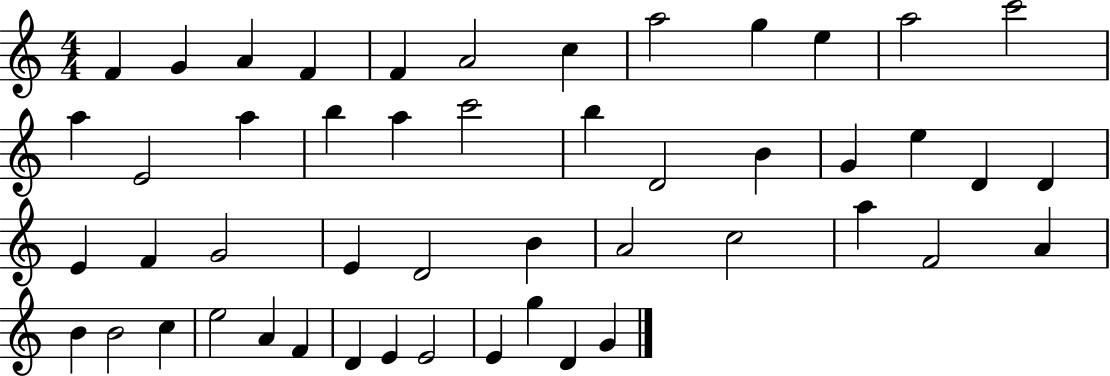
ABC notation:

X:1
T:
M:4/4
L:1/8
K:C
F2 G2 A2 F2 | F2 A4 c2 | a4 g2 e2 | a4 c'4 |
a2 E4 a2 | b2 a2 c'4 | b2 D4 B2 | G2 e2 D2 D2 |
E2 F2 G4 | E2 D4 B2 | A4 c4 | a2 F4 A2 |
B2 B4 c2 | e4 A2 F2 | D2 E2 E4 | E2 g2 D2 G2 |]